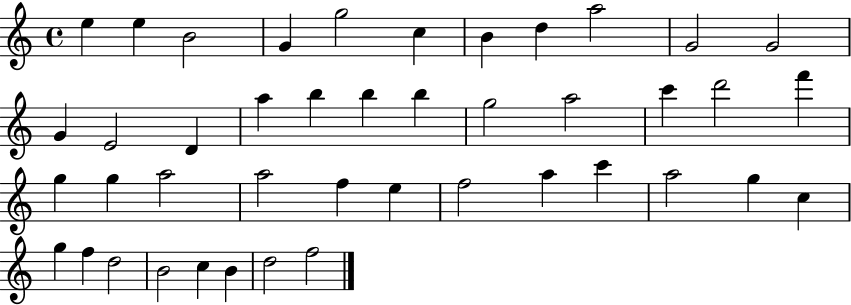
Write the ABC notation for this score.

X:1
T:
M:C
L:1/8
K:C
e2 e2 B4 | G2 g4 c2 | B2 d2 a4 | G4 G4 |
G2 E4 D2 | a2 b2 b2 b2 | g4 a4 | c'2 d'4 f'2 |
g2 g2 a4 | a4 f2 e2 | f4 a2 c'2 | a4 g2 c2 |
g2 f2 d4 | B4 c2 B2 | d4 f4 |]